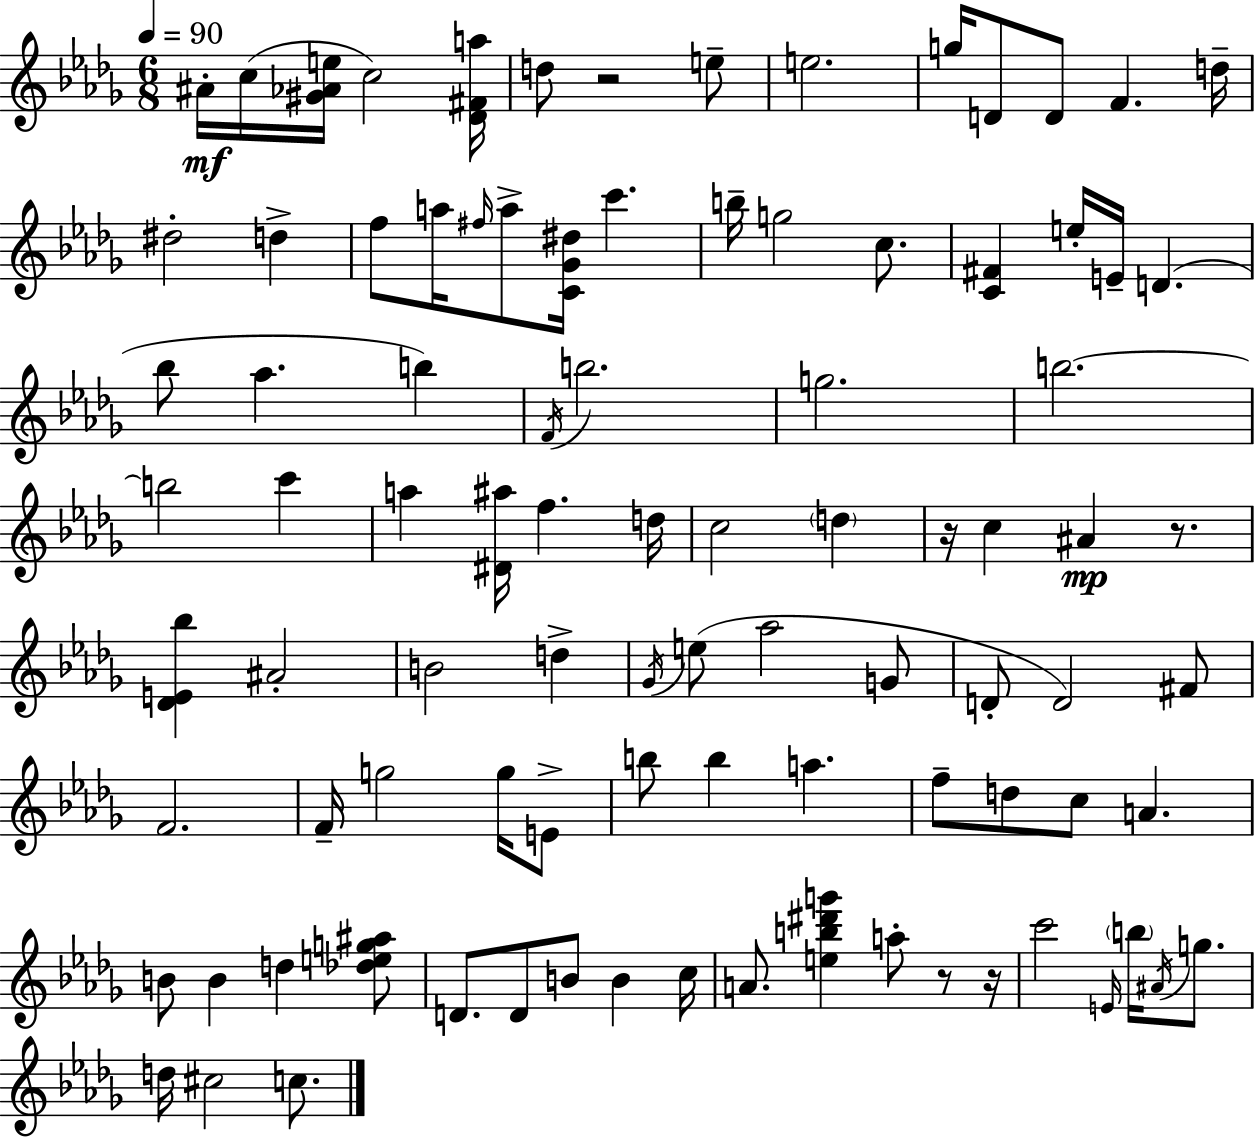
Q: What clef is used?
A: treble